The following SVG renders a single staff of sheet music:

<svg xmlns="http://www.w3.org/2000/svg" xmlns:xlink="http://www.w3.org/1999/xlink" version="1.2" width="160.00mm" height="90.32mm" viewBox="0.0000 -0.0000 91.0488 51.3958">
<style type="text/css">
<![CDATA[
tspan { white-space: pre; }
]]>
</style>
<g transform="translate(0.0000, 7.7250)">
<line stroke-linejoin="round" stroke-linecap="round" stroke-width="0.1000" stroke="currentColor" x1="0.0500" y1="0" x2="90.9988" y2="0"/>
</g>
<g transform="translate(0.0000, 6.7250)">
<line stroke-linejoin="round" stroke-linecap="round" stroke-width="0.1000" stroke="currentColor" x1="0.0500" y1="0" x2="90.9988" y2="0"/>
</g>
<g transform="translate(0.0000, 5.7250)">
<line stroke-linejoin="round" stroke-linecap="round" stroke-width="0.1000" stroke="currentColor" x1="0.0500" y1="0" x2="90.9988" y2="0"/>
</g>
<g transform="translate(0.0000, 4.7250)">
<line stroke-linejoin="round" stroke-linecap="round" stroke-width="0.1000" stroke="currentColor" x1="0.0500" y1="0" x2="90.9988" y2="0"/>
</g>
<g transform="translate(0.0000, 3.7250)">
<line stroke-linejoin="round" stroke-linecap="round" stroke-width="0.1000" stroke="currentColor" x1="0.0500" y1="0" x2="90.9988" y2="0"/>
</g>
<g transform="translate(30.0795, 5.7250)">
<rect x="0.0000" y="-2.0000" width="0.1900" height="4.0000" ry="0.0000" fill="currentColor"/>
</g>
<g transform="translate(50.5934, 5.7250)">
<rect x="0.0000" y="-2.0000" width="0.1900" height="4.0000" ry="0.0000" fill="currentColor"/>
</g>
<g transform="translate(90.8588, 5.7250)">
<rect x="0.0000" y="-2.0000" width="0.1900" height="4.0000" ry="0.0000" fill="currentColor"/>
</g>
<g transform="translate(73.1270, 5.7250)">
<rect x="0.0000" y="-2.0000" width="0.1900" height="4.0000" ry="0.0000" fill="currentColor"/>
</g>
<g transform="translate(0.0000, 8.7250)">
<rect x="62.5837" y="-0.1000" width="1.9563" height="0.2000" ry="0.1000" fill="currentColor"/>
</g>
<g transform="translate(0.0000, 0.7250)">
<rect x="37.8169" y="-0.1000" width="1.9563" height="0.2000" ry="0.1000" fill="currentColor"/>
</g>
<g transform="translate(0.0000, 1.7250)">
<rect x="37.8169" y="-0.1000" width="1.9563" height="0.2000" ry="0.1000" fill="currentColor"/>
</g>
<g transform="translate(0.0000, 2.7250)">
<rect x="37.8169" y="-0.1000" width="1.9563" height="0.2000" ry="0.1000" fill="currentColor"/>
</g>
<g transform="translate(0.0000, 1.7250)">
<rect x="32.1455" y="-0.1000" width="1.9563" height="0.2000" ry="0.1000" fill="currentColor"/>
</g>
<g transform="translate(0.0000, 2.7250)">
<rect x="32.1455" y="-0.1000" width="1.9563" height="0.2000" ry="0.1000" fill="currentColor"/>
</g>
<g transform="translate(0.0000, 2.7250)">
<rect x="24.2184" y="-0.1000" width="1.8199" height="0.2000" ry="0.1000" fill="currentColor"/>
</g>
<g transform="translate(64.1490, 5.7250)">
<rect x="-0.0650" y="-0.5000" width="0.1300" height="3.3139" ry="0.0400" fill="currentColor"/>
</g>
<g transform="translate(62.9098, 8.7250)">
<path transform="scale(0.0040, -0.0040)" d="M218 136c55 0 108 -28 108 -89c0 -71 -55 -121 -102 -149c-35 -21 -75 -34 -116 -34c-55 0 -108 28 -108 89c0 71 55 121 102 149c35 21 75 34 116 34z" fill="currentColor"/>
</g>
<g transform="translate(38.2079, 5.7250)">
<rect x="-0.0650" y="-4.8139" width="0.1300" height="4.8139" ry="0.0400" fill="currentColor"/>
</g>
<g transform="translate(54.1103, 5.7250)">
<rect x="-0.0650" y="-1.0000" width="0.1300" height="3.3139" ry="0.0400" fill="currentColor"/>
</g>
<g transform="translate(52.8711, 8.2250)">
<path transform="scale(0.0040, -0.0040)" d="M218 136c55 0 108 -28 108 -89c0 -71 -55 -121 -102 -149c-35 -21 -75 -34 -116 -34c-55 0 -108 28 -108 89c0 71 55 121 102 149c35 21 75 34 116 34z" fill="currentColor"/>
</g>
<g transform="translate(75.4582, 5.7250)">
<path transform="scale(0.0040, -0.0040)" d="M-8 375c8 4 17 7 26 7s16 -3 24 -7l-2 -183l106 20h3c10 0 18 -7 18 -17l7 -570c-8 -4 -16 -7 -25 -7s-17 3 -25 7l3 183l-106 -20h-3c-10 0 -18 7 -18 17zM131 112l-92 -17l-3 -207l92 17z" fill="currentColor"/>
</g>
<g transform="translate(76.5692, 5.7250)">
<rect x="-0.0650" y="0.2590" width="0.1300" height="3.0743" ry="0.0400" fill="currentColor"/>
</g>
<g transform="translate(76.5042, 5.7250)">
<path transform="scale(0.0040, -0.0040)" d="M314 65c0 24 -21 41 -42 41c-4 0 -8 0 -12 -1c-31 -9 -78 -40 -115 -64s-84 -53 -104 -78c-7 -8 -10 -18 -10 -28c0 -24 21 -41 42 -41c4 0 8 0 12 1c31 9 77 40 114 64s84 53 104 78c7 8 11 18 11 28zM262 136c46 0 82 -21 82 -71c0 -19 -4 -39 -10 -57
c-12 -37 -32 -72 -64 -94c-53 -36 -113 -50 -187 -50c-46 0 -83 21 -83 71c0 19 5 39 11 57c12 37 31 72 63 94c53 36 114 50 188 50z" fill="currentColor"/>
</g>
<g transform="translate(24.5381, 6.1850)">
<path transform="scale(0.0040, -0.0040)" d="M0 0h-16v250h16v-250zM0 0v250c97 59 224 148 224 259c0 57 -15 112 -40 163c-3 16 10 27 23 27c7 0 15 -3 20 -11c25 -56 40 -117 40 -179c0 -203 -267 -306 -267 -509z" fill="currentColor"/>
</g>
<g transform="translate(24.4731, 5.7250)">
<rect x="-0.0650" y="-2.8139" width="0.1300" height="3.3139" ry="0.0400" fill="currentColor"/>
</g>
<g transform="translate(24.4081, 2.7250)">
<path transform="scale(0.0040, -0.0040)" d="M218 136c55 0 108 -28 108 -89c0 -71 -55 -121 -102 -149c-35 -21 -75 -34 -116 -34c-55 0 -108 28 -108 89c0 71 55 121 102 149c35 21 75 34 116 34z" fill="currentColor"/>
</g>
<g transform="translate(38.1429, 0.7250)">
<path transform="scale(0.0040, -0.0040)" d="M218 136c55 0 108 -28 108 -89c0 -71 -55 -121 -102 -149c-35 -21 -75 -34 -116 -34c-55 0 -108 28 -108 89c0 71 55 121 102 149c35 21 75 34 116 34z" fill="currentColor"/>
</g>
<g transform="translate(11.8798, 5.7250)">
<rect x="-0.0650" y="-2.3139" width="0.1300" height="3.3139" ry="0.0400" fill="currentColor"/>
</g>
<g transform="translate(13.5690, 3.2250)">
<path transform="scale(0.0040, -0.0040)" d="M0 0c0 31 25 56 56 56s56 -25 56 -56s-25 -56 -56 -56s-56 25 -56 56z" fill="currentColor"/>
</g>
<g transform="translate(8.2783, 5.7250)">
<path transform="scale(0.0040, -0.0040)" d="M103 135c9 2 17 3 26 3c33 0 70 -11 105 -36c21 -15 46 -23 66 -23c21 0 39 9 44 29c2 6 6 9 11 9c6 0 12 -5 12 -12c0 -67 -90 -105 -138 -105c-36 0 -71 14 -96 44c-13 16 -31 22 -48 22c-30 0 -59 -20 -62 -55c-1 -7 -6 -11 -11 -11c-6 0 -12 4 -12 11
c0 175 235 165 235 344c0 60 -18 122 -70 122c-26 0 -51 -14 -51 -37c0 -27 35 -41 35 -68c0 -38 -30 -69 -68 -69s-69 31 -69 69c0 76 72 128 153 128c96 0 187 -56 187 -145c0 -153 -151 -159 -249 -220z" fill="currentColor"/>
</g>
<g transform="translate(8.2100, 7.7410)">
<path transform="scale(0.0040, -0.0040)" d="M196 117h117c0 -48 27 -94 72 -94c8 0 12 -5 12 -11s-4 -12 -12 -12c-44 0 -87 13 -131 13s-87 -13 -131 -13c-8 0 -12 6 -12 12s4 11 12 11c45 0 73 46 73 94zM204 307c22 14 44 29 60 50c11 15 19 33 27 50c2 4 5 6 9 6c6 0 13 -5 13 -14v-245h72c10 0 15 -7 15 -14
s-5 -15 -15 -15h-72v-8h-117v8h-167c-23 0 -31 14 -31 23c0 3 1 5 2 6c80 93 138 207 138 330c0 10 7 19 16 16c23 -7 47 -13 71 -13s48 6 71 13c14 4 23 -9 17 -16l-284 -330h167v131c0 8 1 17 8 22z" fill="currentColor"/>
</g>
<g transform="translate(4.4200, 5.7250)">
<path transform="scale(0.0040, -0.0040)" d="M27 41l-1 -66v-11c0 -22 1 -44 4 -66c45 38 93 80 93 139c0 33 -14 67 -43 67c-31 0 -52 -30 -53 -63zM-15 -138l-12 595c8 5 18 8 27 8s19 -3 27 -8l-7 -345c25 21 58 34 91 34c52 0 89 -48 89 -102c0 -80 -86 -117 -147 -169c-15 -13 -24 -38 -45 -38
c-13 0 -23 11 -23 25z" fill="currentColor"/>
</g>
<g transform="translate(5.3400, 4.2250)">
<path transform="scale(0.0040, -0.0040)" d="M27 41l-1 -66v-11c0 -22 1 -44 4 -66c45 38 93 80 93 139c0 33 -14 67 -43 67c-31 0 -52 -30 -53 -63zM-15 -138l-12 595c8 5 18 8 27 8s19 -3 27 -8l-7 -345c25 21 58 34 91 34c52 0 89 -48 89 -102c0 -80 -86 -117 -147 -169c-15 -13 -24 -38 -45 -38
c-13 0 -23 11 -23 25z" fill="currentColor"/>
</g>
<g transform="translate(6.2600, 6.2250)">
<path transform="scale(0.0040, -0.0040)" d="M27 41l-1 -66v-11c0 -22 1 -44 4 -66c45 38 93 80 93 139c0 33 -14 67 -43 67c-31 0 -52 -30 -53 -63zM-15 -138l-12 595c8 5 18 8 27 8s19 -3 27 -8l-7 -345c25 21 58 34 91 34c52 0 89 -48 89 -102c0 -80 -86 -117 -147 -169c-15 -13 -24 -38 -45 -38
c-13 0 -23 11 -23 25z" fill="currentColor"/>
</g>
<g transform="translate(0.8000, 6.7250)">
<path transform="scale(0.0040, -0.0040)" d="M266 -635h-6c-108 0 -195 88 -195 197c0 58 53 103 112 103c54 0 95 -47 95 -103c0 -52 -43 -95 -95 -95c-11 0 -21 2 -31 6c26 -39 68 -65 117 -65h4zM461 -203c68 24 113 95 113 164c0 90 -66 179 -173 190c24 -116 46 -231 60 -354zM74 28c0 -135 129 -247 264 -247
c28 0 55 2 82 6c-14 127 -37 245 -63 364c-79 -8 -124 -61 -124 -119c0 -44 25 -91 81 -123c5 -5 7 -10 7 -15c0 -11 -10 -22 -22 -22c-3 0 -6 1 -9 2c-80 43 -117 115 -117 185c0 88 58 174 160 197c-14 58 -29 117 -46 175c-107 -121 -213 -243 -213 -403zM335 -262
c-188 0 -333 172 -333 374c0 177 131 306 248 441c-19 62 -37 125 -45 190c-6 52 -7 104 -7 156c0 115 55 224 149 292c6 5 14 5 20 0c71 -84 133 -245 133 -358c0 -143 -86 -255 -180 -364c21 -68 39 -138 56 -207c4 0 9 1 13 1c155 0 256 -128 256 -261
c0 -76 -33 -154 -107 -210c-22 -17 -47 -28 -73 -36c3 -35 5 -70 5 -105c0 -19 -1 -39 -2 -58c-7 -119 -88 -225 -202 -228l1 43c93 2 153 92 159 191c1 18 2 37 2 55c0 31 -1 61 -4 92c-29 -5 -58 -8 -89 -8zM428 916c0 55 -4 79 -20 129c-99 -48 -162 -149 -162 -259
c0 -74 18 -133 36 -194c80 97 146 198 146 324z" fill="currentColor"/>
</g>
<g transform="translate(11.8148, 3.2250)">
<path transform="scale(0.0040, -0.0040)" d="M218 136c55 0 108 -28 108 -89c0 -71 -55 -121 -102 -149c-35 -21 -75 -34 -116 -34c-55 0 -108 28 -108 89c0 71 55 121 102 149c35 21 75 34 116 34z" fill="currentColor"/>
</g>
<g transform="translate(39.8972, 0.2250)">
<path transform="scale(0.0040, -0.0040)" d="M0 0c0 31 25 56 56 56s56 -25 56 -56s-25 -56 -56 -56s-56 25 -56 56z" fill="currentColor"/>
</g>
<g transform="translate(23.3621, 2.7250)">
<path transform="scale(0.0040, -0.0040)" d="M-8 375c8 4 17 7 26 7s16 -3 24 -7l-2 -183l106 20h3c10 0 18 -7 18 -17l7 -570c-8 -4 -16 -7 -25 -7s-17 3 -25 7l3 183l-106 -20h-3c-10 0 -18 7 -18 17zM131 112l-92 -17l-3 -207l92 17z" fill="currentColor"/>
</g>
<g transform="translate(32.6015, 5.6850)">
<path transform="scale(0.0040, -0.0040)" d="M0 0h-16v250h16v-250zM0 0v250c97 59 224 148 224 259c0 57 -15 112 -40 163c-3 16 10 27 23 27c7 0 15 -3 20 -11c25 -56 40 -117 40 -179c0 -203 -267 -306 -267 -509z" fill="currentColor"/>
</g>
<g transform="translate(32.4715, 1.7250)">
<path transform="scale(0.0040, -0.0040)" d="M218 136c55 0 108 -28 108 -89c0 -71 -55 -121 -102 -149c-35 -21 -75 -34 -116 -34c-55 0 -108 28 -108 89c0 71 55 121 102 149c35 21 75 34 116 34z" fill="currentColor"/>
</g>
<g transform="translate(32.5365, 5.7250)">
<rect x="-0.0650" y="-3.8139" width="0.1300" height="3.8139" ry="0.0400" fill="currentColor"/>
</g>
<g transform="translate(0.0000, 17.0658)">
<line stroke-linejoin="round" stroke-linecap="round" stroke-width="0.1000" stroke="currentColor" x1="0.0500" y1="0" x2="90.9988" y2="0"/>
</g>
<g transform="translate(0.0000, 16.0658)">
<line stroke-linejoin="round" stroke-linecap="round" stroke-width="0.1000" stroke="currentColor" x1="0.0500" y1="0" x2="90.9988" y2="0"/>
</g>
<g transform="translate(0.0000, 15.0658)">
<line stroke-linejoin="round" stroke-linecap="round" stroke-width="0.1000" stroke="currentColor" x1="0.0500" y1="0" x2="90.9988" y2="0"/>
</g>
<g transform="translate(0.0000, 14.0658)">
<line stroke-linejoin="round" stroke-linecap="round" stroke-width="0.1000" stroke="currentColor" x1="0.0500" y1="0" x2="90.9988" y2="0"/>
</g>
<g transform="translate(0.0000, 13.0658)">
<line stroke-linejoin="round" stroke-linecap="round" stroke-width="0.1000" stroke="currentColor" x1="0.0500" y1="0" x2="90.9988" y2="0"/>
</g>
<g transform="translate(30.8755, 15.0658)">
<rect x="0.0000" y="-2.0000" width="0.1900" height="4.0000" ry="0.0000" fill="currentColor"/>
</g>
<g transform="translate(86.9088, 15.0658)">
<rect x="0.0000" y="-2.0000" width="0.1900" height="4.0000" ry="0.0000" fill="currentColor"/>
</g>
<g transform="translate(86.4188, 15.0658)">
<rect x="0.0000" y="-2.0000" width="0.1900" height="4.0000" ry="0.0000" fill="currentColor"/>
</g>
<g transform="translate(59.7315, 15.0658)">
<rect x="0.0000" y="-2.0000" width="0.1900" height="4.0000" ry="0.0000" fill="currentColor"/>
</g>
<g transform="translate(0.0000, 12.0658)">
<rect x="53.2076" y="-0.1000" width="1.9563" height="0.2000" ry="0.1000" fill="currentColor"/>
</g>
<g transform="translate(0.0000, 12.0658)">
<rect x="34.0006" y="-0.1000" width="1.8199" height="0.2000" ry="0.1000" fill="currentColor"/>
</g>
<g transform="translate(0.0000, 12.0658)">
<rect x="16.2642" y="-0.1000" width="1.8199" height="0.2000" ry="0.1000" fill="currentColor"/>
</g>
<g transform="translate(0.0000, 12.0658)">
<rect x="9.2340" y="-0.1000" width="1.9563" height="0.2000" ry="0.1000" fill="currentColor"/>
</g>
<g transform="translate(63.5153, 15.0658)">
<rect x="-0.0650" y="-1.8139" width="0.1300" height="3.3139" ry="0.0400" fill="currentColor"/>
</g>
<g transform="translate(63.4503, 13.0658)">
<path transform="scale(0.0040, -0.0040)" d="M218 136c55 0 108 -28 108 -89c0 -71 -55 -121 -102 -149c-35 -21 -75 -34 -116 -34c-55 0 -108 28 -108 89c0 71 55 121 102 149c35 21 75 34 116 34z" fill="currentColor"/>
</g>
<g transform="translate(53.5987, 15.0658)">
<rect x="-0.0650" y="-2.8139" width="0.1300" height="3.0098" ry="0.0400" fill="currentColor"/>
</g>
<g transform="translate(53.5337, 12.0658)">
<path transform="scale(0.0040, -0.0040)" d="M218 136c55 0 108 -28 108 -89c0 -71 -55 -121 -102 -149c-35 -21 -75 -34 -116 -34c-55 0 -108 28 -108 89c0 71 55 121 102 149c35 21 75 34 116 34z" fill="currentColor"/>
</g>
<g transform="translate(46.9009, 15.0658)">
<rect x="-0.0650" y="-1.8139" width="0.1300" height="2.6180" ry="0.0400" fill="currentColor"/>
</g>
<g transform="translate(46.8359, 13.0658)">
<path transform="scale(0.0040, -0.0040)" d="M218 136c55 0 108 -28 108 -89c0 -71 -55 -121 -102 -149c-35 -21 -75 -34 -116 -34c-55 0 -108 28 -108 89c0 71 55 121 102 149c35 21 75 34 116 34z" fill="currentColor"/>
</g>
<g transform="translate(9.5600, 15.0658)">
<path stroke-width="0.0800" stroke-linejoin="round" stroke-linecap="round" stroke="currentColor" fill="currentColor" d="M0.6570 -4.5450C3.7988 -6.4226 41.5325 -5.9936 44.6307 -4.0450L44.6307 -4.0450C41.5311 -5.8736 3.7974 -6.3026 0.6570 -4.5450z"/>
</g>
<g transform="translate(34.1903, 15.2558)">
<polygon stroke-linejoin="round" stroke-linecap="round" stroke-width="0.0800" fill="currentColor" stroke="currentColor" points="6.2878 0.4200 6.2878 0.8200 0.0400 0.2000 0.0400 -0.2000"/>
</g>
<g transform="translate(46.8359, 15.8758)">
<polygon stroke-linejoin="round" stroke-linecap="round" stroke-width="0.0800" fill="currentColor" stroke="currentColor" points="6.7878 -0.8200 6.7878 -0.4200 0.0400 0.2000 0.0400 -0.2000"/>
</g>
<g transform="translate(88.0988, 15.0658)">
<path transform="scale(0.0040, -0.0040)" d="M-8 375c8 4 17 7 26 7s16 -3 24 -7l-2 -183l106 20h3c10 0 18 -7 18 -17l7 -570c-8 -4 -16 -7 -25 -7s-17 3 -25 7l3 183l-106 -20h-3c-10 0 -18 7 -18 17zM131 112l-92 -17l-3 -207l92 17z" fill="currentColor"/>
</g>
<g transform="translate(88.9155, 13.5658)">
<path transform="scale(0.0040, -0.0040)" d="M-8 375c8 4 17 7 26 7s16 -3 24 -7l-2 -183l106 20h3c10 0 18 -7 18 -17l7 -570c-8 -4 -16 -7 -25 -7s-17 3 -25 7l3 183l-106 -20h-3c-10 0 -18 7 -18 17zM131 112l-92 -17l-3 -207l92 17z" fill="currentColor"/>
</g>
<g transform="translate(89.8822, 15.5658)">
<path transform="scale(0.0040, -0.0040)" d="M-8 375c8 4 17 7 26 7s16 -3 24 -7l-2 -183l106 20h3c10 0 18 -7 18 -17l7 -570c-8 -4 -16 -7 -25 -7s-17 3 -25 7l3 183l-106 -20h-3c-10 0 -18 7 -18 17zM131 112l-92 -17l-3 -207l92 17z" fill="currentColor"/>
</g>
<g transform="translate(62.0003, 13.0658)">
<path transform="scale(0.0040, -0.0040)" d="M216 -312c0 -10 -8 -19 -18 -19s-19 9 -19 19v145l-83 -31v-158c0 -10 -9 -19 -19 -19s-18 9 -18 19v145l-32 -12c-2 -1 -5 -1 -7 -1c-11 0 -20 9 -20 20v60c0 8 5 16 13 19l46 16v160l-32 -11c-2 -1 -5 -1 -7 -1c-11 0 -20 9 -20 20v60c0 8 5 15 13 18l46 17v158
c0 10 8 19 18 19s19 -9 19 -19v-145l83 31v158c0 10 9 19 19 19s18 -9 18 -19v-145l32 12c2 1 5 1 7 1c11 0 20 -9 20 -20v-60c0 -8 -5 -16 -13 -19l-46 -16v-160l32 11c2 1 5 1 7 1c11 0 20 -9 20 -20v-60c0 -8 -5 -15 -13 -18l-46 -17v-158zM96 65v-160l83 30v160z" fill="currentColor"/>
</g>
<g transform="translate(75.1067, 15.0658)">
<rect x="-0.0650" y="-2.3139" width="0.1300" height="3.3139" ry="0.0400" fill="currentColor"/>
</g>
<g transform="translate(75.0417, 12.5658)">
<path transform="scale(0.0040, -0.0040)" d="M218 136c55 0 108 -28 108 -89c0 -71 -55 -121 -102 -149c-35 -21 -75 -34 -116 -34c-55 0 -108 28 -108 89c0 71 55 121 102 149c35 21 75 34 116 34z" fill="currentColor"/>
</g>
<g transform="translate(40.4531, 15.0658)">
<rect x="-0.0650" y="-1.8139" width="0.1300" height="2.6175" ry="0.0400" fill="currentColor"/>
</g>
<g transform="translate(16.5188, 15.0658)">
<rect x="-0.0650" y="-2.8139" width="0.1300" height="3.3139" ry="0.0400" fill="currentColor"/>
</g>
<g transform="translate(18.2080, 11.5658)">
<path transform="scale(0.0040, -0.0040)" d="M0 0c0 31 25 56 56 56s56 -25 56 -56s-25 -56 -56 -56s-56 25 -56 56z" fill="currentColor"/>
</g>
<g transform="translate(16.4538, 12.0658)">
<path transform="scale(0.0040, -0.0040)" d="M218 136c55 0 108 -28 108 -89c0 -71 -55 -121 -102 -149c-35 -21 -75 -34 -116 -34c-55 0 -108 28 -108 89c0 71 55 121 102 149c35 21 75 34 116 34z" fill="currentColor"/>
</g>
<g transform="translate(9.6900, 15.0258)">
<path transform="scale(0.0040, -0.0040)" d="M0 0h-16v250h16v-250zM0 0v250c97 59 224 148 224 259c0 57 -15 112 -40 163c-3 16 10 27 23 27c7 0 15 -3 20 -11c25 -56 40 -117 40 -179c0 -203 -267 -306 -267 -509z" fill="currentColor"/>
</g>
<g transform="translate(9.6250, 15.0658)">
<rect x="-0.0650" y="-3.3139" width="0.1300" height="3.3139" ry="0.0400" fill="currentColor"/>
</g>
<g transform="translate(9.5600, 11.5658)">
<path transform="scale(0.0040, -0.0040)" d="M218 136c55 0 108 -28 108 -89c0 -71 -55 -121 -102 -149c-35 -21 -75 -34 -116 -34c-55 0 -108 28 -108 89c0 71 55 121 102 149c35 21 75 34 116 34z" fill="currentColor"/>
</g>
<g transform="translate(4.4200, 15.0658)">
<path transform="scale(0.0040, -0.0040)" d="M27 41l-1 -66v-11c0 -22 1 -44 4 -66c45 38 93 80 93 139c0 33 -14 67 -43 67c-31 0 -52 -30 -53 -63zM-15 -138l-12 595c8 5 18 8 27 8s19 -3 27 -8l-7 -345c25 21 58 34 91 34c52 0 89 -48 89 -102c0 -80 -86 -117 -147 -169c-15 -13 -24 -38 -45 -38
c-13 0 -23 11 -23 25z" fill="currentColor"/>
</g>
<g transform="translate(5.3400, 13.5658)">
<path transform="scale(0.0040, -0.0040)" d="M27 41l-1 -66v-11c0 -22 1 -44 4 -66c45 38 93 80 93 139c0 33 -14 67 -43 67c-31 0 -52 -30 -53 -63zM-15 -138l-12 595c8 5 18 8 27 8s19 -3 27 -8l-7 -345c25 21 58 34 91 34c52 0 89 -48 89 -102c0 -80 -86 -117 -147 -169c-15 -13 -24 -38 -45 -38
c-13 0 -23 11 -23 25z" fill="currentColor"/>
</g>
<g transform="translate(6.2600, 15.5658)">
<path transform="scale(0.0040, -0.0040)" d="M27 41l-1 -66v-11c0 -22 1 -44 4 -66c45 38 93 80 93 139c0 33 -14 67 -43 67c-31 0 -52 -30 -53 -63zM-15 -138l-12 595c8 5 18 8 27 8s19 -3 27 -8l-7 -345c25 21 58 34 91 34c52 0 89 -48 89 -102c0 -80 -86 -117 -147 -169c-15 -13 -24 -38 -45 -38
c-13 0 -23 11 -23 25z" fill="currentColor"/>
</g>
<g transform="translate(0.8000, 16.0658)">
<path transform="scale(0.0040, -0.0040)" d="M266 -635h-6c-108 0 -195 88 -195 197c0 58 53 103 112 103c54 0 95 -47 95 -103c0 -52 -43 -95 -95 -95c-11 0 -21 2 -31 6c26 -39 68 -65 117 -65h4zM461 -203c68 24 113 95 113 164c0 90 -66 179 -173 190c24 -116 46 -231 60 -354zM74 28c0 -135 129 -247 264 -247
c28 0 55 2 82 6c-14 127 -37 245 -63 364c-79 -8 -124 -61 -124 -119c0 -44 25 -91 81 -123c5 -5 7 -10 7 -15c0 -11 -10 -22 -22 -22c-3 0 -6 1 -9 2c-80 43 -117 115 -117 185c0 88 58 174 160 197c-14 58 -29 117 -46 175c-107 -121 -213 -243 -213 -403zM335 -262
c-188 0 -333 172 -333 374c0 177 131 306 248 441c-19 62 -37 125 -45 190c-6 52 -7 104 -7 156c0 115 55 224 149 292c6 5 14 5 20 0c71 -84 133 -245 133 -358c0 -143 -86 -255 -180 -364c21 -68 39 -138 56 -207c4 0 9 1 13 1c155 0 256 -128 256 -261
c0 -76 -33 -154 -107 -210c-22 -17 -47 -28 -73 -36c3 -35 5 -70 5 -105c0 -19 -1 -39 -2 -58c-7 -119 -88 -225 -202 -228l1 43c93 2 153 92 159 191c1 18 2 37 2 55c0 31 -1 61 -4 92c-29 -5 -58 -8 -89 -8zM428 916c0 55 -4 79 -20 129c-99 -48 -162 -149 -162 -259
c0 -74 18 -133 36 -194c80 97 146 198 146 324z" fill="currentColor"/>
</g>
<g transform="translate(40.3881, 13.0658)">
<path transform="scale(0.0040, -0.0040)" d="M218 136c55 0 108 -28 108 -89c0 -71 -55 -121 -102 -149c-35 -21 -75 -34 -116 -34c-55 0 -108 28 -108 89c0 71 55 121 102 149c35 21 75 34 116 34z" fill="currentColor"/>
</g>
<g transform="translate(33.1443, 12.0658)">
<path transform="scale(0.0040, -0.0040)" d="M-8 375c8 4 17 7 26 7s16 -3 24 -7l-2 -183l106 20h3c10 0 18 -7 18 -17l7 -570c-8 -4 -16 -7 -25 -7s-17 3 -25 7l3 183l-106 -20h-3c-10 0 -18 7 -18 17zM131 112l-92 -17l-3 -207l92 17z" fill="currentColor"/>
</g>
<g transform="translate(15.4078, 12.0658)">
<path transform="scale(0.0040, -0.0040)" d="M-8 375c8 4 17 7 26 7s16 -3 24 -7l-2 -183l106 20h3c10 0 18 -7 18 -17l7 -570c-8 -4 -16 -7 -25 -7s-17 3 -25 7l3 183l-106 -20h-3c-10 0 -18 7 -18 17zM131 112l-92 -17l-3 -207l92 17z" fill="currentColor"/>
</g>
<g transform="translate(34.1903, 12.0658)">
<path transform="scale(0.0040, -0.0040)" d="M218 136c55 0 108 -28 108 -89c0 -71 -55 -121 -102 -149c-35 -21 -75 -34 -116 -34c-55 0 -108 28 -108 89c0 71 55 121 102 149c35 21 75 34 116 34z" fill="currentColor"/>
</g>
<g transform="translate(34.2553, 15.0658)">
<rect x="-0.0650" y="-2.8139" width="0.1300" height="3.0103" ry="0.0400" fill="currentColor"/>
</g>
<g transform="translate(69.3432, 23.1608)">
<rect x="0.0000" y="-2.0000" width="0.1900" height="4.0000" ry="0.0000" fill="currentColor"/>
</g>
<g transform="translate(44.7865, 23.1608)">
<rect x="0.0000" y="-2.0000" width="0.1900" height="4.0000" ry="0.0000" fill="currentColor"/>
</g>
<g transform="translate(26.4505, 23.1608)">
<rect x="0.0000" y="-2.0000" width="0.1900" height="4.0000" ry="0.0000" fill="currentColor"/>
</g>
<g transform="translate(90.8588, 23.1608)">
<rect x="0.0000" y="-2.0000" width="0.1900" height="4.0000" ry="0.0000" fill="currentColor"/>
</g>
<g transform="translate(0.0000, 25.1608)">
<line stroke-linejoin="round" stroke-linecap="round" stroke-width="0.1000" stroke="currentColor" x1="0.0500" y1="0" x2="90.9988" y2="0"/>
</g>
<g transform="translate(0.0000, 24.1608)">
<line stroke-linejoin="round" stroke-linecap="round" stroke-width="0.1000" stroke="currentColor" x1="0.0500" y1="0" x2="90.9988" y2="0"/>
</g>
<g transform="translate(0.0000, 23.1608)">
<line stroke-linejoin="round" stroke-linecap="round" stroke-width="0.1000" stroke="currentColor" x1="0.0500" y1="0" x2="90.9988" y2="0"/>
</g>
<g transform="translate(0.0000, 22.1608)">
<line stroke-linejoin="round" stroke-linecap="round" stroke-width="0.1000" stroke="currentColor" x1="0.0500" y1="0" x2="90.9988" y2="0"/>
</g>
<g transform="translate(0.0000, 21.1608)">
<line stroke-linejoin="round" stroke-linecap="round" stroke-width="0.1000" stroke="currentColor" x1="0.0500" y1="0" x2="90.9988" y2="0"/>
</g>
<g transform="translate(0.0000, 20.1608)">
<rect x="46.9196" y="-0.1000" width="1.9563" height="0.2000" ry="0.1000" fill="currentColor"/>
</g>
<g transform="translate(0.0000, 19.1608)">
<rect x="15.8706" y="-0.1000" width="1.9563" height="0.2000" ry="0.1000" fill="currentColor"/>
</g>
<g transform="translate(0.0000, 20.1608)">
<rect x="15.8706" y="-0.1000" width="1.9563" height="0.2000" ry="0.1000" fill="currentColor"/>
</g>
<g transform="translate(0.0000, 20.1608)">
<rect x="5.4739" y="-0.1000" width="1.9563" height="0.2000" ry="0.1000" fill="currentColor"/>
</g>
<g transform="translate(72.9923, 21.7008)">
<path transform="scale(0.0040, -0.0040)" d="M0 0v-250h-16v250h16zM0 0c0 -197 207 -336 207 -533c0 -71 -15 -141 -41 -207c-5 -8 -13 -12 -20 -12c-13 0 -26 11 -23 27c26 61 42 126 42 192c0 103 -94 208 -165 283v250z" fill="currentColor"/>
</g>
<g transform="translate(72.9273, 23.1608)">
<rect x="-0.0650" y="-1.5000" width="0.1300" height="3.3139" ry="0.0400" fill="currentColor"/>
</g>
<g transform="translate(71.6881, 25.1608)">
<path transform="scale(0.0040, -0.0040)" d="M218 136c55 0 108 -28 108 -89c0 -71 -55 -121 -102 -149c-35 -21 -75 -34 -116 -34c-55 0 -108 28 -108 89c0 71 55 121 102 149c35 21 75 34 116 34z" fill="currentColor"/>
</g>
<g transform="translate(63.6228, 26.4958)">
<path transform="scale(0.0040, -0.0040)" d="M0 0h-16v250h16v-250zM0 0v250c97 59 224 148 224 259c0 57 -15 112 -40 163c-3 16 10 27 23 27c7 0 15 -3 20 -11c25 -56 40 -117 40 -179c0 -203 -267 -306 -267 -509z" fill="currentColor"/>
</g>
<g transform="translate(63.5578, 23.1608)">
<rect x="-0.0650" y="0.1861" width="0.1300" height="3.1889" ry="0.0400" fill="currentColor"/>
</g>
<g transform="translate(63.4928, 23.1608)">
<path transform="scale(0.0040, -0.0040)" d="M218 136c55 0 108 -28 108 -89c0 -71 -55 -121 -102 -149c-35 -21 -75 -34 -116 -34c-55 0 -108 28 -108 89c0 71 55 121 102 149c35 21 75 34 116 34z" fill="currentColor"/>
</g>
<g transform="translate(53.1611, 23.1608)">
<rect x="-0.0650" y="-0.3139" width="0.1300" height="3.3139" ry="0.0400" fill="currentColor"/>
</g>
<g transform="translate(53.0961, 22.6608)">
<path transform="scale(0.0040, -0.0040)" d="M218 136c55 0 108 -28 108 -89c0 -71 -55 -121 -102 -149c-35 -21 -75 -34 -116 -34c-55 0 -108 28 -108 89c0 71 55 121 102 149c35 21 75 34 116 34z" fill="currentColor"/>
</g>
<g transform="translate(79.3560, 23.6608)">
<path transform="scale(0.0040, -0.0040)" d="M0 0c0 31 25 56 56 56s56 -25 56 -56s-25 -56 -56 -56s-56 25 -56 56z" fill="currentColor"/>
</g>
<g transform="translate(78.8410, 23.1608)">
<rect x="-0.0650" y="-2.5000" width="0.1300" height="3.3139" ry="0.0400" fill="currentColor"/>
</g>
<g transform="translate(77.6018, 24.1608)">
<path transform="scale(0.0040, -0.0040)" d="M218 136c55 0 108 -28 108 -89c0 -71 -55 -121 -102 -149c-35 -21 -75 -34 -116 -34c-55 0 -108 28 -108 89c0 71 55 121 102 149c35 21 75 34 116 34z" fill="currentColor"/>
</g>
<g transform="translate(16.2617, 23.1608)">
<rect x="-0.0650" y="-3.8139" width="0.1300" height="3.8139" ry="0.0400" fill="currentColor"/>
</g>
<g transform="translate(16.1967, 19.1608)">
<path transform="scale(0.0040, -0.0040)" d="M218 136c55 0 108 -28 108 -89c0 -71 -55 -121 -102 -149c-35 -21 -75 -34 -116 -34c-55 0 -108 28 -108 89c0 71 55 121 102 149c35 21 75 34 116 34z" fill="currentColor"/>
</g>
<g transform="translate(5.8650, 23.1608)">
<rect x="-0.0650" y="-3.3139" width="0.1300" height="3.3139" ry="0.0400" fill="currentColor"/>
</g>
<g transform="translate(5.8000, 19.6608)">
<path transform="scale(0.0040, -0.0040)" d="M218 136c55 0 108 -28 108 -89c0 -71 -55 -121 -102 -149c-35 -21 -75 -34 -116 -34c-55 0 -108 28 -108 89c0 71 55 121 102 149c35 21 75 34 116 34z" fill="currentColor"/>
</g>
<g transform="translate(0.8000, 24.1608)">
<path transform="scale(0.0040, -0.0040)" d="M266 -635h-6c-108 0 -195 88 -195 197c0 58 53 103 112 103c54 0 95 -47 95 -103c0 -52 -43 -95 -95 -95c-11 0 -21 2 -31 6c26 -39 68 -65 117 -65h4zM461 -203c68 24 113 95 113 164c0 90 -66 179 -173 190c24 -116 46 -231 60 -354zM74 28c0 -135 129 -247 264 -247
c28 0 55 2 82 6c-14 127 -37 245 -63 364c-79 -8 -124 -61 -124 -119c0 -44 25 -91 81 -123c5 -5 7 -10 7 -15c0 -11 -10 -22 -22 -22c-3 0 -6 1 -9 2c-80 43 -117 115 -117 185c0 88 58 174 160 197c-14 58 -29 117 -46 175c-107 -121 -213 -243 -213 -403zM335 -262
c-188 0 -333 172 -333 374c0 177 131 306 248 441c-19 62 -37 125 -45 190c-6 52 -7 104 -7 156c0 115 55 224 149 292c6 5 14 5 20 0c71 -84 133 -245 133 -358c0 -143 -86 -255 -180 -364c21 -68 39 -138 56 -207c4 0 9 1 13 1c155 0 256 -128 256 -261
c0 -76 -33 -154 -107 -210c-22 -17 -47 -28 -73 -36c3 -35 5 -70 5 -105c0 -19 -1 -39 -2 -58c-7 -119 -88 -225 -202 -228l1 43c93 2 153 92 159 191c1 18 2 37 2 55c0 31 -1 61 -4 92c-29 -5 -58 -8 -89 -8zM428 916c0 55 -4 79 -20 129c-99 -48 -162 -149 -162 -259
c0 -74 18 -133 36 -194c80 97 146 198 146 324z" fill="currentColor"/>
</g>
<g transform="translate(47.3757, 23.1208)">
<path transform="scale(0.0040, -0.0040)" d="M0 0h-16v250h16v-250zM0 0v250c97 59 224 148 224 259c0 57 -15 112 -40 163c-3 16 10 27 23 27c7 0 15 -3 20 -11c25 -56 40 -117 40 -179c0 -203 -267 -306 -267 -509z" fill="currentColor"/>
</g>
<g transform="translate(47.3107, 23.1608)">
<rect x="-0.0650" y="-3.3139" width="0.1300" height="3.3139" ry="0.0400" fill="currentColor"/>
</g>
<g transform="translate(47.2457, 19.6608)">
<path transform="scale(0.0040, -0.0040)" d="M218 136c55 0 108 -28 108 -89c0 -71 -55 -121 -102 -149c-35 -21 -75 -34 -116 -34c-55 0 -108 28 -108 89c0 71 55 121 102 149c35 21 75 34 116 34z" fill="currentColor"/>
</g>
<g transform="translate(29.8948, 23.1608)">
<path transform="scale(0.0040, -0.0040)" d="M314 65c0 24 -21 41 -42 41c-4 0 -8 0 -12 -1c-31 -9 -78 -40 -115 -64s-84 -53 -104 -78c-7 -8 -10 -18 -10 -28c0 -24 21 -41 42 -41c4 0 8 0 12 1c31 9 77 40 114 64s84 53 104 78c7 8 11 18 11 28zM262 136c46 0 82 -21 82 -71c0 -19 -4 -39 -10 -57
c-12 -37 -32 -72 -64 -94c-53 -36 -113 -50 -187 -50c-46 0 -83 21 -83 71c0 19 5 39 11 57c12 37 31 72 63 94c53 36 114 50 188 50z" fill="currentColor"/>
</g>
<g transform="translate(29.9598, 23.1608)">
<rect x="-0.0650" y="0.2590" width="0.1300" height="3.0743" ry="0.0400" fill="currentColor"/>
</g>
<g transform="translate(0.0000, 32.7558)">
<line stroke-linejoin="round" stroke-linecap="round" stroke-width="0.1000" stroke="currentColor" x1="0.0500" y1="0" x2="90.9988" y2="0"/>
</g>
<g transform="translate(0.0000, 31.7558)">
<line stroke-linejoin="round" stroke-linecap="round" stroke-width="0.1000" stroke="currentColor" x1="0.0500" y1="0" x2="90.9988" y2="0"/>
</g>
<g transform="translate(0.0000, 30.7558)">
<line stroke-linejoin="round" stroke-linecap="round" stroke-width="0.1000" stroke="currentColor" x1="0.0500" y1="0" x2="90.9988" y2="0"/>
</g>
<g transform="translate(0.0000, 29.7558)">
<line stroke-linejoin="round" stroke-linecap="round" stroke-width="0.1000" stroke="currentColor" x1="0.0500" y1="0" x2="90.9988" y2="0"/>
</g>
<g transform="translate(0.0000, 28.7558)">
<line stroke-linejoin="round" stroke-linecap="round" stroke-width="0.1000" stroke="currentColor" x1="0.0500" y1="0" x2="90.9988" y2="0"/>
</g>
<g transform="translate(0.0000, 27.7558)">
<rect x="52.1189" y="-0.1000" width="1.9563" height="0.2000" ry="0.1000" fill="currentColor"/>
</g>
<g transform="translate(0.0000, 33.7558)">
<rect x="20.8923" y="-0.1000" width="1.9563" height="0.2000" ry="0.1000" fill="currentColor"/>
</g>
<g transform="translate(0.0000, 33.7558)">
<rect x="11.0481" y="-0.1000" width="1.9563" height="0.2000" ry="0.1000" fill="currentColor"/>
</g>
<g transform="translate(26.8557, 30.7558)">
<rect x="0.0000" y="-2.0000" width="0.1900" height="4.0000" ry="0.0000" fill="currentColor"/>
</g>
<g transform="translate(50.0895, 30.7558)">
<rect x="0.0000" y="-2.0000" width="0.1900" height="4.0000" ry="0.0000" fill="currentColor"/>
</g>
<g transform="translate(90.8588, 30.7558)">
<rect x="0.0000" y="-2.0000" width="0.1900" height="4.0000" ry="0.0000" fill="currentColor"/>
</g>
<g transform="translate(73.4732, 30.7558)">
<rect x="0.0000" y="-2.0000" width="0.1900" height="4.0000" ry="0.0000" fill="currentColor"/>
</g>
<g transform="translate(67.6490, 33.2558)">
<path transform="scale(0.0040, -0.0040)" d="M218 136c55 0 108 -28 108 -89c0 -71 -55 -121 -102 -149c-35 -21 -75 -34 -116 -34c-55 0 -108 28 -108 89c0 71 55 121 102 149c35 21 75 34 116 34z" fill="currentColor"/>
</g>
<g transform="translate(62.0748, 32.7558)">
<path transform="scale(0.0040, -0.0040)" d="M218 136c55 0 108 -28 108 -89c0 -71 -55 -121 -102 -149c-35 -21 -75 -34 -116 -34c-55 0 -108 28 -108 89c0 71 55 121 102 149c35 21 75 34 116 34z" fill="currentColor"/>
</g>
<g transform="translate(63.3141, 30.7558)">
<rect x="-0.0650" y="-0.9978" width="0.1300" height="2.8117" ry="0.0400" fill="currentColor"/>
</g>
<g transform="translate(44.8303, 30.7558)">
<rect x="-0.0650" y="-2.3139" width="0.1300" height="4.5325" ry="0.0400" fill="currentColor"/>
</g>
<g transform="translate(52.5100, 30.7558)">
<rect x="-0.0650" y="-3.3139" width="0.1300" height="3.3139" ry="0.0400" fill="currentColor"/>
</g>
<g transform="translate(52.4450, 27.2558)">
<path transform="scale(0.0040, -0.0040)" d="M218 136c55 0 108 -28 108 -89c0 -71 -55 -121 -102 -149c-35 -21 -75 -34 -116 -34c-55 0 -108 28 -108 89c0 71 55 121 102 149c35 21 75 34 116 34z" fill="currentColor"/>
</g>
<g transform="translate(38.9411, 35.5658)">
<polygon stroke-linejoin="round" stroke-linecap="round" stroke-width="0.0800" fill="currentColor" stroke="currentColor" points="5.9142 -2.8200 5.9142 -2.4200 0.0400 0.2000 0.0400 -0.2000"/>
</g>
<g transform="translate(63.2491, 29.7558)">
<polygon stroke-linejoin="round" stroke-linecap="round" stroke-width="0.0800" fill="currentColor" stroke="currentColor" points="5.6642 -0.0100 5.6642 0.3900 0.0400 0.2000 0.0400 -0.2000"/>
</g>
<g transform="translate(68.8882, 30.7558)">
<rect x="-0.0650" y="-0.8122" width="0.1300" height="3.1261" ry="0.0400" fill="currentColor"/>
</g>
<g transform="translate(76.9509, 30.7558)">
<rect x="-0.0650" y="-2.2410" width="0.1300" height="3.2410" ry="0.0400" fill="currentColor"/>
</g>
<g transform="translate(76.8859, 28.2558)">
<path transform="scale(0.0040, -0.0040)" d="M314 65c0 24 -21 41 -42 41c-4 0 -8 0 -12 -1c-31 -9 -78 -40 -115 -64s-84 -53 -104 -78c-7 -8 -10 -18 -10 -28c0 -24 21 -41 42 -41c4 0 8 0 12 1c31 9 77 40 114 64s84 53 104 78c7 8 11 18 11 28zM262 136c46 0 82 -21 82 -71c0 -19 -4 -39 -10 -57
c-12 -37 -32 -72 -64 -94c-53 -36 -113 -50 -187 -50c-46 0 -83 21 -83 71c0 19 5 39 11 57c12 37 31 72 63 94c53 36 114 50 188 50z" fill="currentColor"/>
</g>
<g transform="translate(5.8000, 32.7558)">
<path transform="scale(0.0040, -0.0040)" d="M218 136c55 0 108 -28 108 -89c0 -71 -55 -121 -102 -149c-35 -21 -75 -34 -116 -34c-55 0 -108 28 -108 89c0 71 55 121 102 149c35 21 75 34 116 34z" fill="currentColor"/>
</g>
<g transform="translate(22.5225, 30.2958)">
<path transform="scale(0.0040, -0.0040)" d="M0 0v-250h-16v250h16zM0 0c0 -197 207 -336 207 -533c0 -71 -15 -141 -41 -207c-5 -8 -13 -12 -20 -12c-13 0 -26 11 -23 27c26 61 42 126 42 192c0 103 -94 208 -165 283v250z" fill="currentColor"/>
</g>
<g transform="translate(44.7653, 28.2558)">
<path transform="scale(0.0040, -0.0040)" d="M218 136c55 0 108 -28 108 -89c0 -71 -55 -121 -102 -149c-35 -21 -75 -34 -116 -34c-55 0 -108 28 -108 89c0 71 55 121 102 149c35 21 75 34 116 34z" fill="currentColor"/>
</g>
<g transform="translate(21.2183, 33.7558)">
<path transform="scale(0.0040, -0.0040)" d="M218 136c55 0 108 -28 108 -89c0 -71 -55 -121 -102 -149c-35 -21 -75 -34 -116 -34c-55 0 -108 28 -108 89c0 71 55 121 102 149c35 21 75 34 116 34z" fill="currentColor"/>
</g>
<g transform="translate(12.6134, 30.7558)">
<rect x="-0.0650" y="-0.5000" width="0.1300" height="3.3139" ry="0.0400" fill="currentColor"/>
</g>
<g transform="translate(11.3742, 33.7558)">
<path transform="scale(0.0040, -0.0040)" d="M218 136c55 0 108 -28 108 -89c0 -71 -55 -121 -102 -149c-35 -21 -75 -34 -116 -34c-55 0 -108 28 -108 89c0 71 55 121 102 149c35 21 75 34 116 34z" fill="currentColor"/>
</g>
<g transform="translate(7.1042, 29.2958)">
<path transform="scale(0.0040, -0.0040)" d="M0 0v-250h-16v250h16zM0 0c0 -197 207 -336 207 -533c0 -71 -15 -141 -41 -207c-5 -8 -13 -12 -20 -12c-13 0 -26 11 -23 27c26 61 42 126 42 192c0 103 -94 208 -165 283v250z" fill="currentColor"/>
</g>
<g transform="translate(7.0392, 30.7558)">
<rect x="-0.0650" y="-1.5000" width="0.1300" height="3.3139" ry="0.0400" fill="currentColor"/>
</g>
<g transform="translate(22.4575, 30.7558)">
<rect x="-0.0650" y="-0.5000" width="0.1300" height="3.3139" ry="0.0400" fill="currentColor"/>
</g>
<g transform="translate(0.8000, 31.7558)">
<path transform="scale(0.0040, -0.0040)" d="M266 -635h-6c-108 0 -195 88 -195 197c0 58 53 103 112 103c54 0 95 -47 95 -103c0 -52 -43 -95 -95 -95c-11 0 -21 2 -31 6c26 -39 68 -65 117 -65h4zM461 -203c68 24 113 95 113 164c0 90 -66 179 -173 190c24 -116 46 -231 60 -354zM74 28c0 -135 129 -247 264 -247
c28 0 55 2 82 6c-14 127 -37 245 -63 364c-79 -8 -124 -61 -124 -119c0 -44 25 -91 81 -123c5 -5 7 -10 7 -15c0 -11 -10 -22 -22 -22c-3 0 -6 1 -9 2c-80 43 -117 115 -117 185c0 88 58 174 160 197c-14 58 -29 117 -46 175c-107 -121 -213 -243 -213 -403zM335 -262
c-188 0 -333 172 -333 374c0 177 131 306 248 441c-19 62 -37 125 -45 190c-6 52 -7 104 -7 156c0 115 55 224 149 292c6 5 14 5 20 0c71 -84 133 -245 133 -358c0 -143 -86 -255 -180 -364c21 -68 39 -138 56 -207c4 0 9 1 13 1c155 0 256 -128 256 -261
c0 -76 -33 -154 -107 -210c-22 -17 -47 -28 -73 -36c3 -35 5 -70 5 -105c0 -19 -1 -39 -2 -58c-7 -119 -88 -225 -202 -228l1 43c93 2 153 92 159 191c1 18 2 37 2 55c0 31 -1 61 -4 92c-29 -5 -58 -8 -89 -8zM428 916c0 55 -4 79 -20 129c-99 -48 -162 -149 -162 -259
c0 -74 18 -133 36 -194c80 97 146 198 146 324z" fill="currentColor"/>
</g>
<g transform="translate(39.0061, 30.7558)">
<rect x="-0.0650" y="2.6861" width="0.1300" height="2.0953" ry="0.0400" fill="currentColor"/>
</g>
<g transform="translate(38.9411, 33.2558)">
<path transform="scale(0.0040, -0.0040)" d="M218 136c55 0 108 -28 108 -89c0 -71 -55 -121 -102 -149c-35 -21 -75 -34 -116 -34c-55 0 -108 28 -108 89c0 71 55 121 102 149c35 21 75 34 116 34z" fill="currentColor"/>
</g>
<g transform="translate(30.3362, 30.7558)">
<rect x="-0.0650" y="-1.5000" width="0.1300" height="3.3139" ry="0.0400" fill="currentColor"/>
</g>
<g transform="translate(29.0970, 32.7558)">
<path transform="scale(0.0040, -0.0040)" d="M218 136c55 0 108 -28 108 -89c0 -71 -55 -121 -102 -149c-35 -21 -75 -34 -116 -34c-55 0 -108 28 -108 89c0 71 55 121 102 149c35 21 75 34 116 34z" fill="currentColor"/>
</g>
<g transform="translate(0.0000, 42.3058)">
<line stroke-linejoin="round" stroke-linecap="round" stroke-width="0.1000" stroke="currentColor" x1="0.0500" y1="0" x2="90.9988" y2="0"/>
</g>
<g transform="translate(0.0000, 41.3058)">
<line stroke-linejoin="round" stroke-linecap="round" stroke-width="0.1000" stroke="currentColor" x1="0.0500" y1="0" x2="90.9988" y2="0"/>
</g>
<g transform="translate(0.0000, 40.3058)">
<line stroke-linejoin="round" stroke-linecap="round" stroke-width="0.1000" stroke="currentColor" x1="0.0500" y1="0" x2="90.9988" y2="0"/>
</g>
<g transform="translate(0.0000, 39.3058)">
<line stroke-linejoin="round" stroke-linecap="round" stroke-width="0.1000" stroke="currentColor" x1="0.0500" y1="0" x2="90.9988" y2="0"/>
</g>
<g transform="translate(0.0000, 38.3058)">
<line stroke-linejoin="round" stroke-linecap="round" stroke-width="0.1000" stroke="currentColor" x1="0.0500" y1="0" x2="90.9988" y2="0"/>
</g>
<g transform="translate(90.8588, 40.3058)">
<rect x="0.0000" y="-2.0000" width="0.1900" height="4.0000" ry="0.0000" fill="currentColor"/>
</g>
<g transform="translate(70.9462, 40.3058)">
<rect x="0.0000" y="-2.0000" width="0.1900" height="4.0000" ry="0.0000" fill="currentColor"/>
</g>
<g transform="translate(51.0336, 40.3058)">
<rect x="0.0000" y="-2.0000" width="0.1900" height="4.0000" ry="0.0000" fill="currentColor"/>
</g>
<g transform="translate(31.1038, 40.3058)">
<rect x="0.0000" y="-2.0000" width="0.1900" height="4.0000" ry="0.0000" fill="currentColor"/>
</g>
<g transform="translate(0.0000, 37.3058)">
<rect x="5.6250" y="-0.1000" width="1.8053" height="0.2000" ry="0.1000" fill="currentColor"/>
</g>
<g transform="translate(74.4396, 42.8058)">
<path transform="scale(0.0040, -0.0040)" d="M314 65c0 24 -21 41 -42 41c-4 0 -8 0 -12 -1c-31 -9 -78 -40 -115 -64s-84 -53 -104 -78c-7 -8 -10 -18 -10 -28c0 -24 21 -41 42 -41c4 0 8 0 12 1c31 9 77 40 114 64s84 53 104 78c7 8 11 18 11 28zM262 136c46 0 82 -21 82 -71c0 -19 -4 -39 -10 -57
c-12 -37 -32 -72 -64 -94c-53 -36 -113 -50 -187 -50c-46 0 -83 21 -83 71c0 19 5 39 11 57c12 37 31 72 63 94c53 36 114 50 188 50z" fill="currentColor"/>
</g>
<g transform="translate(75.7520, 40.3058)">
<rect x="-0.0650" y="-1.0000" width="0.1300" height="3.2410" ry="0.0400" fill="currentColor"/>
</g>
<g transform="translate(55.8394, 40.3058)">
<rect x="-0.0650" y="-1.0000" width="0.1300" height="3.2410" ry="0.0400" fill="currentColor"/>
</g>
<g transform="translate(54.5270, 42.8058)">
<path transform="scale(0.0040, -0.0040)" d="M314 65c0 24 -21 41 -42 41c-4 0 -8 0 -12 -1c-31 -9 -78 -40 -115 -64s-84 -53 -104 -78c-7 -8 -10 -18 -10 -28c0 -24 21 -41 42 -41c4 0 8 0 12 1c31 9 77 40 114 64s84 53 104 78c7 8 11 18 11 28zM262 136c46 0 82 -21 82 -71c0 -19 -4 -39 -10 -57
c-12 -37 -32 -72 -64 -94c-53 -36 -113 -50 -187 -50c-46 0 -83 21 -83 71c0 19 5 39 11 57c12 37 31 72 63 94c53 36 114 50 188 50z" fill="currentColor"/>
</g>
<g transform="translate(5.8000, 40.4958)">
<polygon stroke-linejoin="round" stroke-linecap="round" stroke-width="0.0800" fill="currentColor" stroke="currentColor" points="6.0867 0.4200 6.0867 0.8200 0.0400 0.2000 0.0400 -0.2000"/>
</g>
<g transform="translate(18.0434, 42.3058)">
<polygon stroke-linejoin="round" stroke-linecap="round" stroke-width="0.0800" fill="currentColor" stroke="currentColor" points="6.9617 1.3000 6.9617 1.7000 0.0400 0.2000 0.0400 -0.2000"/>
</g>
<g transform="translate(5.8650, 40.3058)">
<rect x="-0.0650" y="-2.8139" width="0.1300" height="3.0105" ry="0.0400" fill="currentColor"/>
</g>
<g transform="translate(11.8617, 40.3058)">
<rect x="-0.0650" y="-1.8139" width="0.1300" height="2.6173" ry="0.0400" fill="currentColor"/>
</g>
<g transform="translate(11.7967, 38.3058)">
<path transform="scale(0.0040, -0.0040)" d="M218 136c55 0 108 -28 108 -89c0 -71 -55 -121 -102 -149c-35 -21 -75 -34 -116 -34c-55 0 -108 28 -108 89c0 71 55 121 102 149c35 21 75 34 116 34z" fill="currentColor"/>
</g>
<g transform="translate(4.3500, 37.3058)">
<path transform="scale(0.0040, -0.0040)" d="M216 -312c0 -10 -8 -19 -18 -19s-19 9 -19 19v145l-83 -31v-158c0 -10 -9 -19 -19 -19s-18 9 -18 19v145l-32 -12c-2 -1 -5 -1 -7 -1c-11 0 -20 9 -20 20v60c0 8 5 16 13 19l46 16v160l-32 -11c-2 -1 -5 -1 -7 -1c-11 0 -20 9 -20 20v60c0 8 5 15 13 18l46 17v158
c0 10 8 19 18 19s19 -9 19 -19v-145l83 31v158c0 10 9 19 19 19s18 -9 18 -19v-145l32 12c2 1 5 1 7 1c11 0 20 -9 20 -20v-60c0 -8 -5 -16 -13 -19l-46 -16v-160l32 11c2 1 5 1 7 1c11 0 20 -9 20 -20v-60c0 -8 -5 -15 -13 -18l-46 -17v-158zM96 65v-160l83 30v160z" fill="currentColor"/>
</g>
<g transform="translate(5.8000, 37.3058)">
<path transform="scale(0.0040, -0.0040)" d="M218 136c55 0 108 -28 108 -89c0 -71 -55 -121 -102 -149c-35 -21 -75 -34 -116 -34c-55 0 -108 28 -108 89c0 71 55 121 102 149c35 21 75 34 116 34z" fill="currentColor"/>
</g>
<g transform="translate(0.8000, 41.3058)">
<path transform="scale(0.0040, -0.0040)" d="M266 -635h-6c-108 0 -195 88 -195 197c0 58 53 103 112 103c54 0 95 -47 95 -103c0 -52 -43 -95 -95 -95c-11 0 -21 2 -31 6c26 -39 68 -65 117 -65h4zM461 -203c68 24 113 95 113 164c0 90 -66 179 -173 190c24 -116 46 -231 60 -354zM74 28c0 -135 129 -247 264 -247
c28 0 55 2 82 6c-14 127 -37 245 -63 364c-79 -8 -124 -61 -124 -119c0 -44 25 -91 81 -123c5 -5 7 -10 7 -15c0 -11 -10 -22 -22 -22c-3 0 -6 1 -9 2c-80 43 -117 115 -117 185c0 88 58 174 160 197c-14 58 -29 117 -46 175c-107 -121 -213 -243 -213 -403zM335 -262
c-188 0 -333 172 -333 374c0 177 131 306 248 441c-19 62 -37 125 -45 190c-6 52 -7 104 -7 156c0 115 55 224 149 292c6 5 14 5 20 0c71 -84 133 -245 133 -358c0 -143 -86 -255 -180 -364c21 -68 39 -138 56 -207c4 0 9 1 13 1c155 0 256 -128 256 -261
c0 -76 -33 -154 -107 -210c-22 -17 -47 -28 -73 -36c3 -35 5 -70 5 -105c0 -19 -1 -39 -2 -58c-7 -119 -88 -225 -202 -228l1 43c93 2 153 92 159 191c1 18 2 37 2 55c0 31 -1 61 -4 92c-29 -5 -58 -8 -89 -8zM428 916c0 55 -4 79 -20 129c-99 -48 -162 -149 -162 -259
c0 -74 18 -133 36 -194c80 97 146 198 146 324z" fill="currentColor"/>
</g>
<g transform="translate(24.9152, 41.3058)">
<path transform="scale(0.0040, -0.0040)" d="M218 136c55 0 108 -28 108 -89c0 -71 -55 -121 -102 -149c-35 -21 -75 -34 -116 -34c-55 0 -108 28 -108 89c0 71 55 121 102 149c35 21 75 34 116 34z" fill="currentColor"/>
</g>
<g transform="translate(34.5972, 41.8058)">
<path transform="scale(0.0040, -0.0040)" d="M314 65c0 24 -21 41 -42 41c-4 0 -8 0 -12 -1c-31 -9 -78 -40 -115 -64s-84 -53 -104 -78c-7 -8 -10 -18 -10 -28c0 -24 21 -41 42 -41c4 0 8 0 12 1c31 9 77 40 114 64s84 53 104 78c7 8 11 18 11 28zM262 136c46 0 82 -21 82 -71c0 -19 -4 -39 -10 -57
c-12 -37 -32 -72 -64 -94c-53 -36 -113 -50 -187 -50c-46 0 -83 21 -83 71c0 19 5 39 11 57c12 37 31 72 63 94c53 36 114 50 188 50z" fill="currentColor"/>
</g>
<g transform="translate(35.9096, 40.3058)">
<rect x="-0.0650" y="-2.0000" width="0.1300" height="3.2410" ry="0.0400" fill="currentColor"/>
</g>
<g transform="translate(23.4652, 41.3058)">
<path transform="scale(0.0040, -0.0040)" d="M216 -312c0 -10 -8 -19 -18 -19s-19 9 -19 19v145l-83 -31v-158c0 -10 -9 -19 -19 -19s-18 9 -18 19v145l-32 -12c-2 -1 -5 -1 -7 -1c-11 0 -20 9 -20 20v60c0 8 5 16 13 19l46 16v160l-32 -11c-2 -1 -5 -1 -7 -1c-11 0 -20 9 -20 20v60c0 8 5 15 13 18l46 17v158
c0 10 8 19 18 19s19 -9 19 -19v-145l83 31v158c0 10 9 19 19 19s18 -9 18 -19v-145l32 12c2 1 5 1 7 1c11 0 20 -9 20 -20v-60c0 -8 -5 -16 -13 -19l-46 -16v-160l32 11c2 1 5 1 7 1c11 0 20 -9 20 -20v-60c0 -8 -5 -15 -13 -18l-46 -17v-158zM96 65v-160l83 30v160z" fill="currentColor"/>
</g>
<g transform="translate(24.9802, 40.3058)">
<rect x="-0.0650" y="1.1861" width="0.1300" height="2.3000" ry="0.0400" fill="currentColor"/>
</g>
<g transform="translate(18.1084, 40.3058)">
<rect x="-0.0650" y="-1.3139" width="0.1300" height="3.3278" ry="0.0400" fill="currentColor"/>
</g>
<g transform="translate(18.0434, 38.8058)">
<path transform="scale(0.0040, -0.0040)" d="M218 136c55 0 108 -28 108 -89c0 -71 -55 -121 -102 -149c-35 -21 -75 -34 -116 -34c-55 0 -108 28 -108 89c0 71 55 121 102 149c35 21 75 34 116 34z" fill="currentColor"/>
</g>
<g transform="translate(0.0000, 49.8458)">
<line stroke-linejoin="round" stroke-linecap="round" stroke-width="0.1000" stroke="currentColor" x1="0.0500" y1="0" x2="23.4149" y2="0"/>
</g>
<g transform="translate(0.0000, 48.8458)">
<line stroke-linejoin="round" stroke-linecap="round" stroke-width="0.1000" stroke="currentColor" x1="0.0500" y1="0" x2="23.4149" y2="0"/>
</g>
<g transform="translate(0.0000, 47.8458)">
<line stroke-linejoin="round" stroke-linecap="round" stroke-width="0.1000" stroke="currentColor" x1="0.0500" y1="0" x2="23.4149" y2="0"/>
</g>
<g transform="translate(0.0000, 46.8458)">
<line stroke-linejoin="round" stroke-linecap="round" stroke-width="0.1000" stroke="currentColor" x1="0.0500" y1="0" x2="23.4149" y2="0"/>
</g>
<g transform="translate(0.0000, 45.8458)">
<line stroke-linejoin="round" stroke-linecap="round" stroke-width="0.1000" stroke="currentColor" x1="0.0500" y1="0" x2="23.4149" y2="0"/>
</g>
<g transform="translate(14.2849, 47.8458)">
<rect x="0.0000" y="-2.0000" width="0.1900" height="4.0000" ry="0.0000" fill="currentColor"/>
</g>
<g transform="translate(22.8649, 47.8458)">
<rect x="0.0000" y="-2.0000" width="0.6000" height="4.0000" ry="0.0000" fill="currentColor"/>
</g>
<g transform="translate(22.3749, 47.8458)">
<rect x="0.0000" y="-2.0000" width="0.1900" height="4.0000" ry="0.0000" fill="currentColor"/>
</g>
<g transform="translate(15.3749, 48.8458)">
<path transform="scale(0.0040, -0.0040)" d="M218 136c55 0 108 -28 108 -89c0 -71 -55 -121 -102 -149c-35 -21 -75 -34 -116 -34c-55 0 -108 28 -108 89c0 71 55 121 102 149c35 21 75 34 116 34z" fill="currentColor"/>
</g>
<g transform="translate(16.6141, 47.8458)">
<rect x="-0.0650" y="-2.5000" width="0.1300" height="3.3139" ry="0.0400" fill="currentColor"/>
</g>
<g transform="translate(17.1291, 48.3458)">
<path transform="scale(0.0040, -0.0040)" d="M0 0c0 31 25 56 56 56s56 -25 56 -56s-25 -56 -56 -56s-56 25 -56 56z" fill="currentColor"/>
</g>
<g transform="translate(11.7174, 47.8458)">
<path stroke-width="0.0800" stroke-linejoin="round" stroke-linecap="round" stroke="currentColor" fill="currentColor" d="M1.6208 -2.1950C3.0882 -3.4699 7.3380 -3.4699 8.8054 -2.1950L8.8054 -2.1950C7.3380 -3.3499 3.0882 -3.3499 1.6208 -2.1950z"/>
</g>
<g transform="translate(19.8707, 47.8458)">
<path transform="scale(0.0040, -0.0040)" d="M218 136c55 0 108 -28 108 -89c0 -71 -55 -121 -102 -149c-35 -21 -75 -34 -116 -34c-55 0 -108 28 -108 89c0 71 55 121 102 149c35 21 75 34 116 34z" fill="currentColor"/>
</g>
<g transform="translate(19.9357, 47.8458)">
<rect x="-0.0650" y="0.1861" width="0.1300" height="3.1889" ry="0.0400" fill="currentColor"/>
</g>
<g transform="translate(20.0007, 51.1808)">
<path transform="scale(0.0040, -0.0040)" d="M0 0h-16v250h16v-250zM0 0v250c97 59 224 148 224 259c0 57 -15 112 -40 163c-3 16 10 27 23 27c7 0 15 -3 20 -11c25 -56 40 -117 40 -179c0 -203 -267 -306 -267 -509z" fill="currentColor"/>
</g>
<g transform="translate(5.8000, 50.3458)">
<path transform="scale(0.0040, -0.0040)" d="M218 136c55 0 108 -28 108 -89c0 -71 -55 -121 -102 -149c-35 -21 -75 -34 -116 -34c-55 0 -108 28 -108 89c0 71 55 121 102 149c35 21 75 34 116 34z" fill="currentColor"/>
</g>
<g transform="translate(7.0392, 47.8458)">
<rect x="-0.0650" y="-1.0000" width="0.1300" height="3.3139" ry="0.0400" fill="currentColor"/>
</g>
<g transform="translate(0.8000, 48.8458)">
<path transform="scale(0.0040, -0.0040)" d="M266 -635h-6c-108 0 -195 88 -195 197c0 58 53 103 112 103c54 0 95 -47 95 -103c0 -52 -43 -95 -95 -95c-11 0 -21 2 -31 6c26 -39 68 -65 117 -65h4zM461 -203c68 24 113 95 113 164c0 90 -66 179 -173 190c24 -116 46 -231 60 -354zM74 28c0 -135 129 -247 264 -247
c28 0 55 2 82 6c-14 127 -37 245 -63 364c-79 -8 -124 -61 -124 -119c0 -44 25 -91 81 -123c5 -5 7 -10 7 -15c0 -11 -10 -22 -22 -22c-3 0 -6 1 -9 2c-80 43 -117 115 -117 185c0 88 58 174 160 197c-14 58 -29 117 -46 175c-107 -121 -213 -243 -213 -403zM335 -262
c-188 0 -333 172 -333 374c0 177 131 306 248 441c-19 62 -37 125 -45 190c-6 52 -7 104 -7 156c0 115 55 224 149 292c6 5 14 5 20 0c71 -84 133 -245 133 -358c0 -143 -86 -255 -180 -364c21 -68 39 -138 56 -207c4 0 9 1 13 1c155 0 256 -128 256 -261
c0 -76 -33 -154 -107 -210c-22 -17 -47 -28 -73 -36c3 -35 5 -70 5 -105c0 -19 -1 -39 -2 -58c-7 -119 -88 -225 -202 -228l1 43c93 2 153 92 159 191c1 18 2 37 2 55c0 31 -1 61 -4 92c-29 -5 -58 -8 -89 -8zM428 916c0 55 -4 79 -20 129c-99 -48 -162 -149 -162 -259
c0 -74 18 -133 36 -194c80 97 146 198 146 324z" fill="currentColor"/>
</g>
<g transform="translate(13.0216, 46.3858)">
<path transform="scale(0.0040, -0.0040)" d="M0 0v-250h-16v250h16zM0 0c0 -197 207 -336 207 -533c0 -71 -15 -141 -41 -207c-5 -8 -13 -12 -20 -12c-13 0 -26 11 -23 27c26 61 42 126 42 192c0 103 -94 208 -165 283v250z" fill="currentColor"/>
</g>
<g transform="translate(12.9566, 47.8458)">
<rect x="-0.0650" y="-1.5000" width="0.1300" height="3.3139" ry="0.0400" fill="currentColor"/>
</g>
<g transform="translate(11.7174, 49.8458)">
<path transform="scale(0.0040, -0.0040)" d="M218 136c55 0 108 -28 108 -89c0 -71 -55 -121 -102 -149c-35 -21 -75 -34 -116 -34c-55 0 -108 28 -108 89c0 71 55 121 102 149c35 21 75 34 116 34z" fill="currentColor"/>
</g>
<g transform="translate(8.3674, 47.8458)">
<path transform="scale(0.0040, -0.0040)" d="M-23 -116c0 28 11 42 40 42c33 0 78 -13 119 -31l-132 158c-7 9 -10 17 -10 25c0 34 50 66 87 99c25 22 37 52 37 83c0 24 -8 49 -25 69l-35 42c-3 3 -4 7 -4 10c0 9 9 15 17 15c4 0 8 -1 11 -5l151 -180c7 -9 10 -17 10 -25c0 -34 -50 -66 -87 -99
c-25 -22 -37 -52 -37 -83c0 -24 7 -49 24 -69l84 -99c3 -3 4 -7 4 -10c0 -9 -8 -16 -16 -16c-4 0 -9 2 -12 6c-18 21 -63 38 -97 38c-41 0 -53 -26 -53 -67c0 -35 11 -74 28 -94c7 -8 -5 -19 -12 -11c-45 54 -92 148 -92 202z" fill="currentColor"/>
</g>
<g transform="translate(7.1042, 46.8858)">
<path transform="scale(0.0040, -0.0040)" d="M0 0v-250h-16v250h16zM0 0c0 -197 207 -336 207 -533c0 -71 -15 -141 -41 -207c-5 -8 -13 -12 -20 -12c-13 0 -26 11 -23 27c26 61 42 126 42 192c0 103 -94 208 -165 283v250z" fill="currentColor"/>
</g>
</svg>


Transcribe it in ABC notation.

X:1
T:
M:2/4
L:1/8
K:Eb
g3 =a | c' e'3 | D2 C2 | =B4 |
(b =a3 | =a f f =a) | ^f2 g2 ||
K:C
b2 c'2 | B4 | b c2 B | E G3 |
E C2 C | E2 D g | b2 E D | g4 |
^a f e ^G | F4 | D4 | D4 |
D z2 (E | G3 B) |]